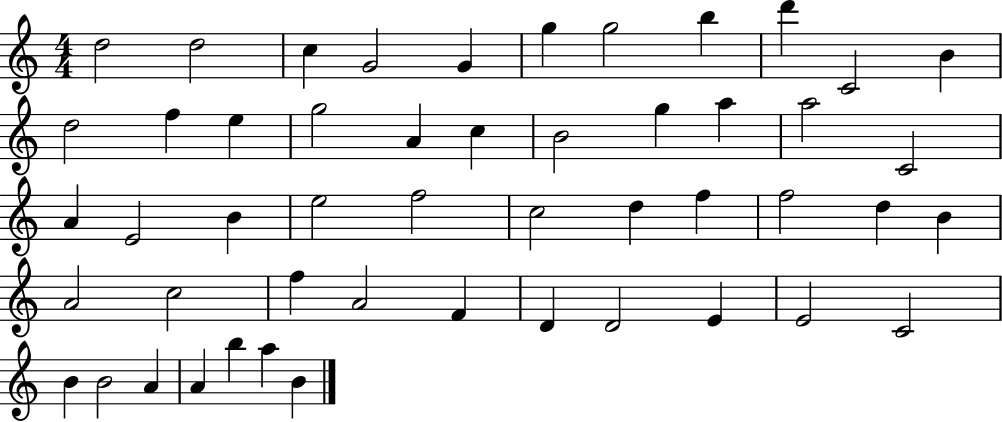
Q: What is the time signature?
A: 4/4